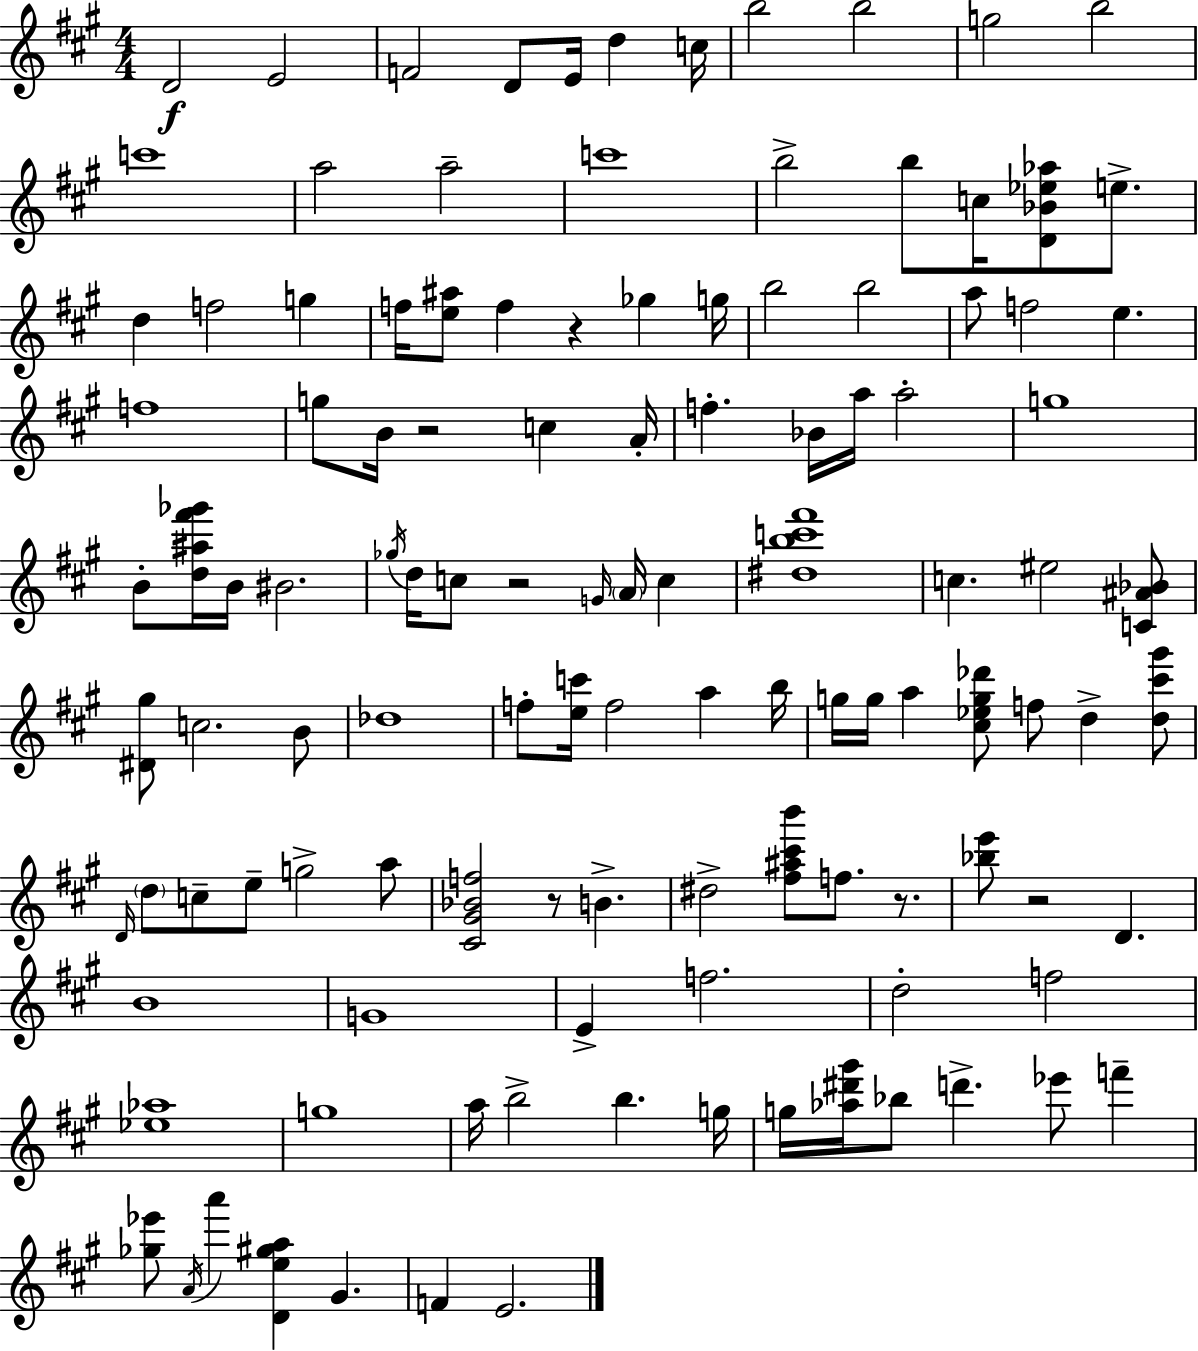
X:1
T:
M:4/4
L:1/8
K:A
!f!D4 E4 | =F4 D E/2 d2 =c/2 | b4 b4 | =g4 b4 |
=c'8 | a4 !tenuto!a4 | =c'8 | !accent!b4 b =c/2 [D_B_e_a] !accent!=e3/2 |
d2 =f4 =g2 | =f/2 [e^a] =f2 z2 _g2 =g/2 | b4 b4 | a =f4 e3 |
=f8 | =g B/2 z4 =c2 .A/2 | .=f3 _B/2 a/2 .a4 | =g8 |
.B [d^af'_g']/2 B/2 ^B6 | {/_g/2} d/2 =c z4 {=G/2} A/2 =c2 | [^db=c'f']8 | =c3 ^e4 [=C^A_B] |
[^Dg] =c6 B | _d8 | .=f [e=c']/2 =f4 a2 b/2 | =g/2 =g/2 a2 [c_e=g_d'] =f !accent!=d2 [=dc'^g'] |
{D/2} d !tenuto!=c !tenuto!e !accent!=g4 a | [CG_B=f]4 z !accent!=B3 | !accent!^d4 [f^ac'b'] =f3/2 z3/2 | [_be'] z4 D3 |
B8 | =G8 | !accent!E2 =f6 | .d4 =f4 |
[_e_a]8 | =g8 | a/2 !accent!b4 b3 =g/2 | =g/2 [_a^d'^g']/2 _b !accent!=d'3 _e' !tenuto!=f'2 |
[_g_e'] {/A/2} a'2 [D=e^ga]2 ^G3 | =F2 E6 |]